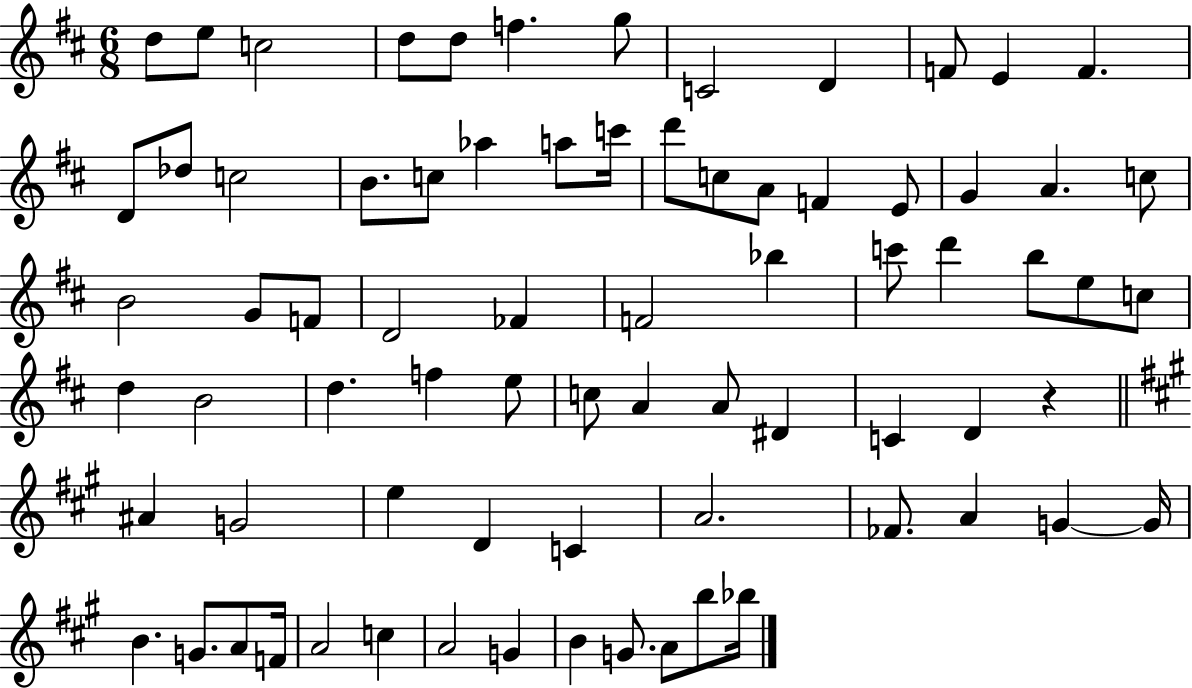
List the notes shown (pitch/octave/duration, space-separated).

D5/e E5/e C5/h D5/e D5/e F5/q. G5/e C4/h D4/q F4/e E4/q F4/q. D4/e Db5/e C5/h B4/e. C5/e Ab5/q A5/e C6/s D6/e C5/e A4/e F4/q E4/e G4/q A4/q. C5/e B4/h G4/e F4/e D4/h Fb4/q F4/h Bb5/q C6/e D6/q B5/e E5/e C5/e D5/q B4/h D5/q. F5/q E5/e C5/e A4/q A4/e D#4/q C4/q D4/q R/q A#4/q G4/h E5/q D4/q C4/q A4/h. Fb4/e. A4/q G4/q G4/s B4/q. G4/e. A4/e F4/s A4/h C5/q A4/h G4/q B4/q G4/e. A4/e B5/e Bb5/s